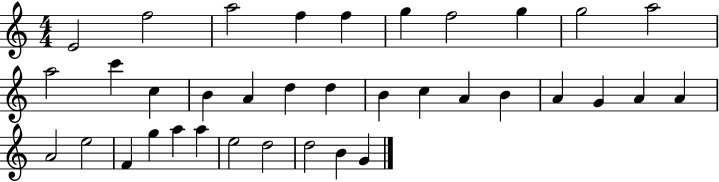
{
  \clef treble
  \numericTimeSignature
  \time 4/4
  \key c \major
  e'2 f''2 | a''2 f''4 f''4 | g''4 f''2 g''4 | g''2 a''2 | \break a''2 c'''4 c''4 | b'4 a'4 d''4 d''4 | b'4 c''4 a'4 b'4 | a'4 g'4 a'4 a'4 | \break a'2 e''2 | f'4 g''4 a''4 a''4 | e''2 d''2 | d''2 b'4 g'4 | \break \bar "|."
}